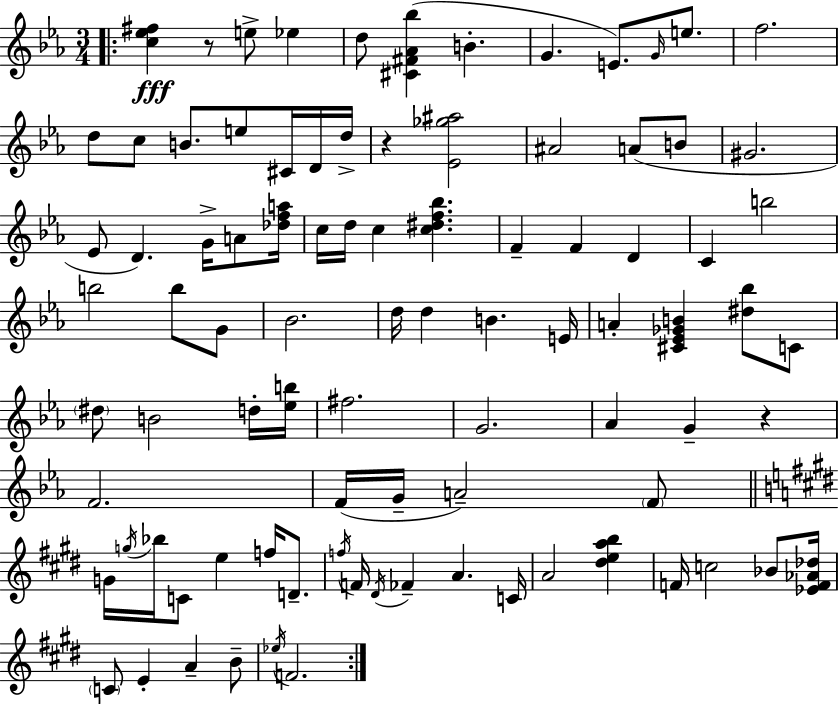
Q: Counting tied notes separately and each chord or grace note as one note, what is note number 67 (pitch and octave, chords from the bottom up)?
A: E5